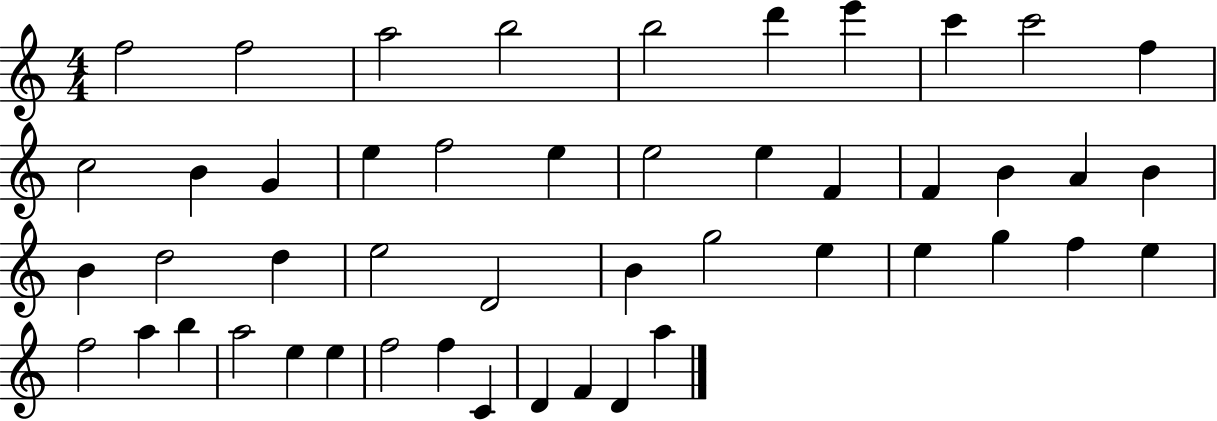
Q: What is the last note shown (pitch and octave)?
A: A5